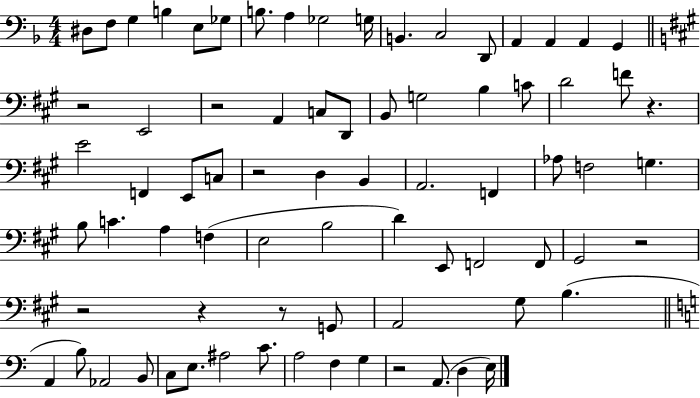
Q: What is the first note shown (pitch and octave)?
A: D#3